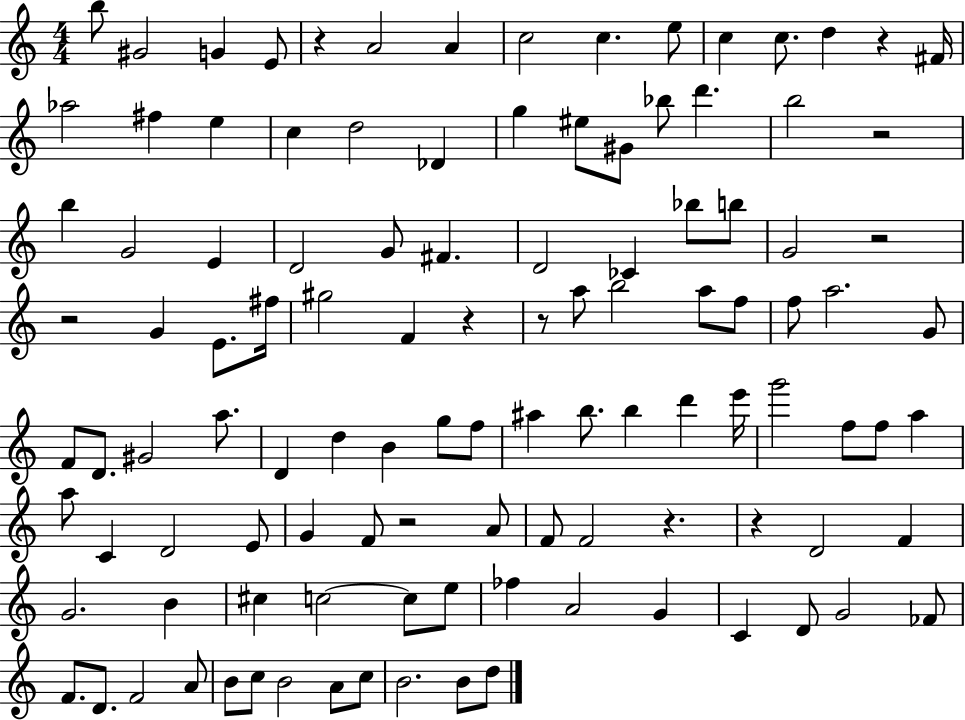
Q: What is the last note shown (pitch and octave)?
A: D5